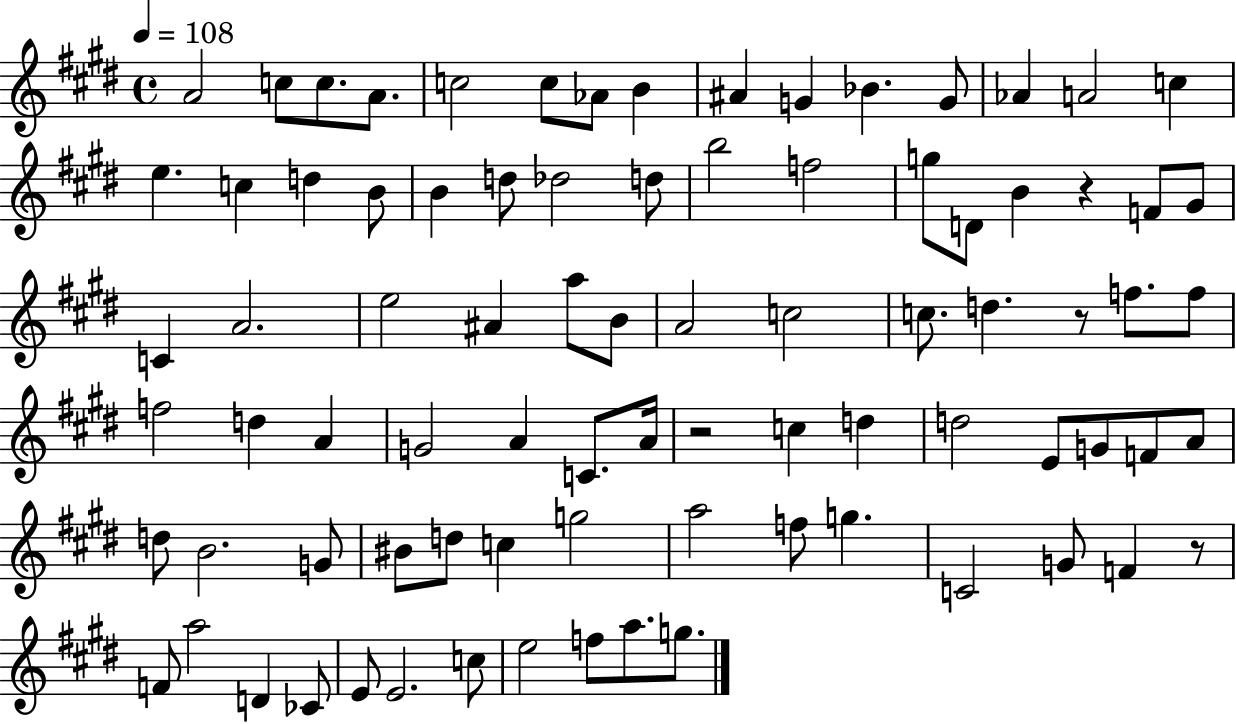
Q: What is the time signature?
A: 4/4